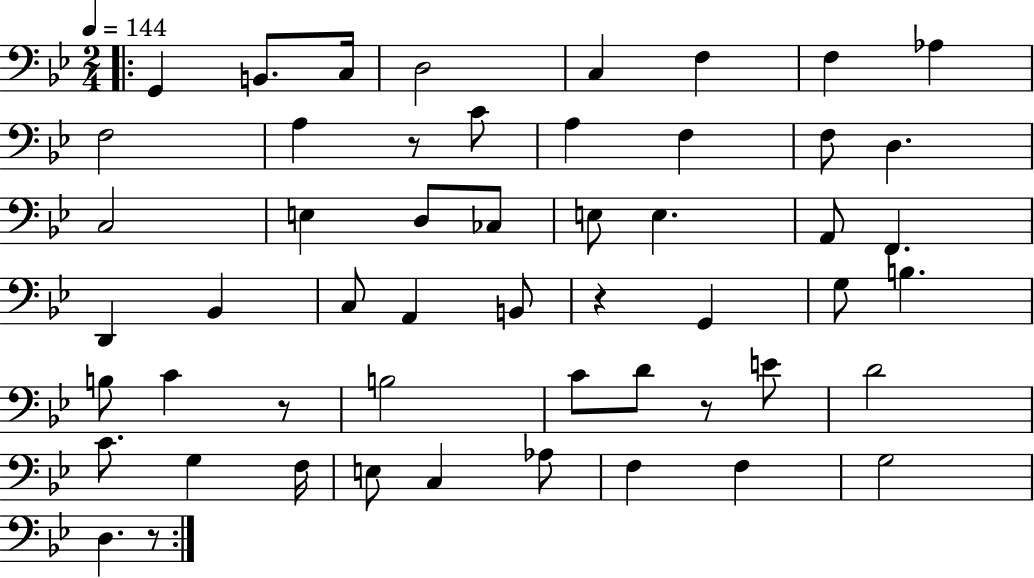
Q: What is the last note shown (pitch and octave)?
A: D3